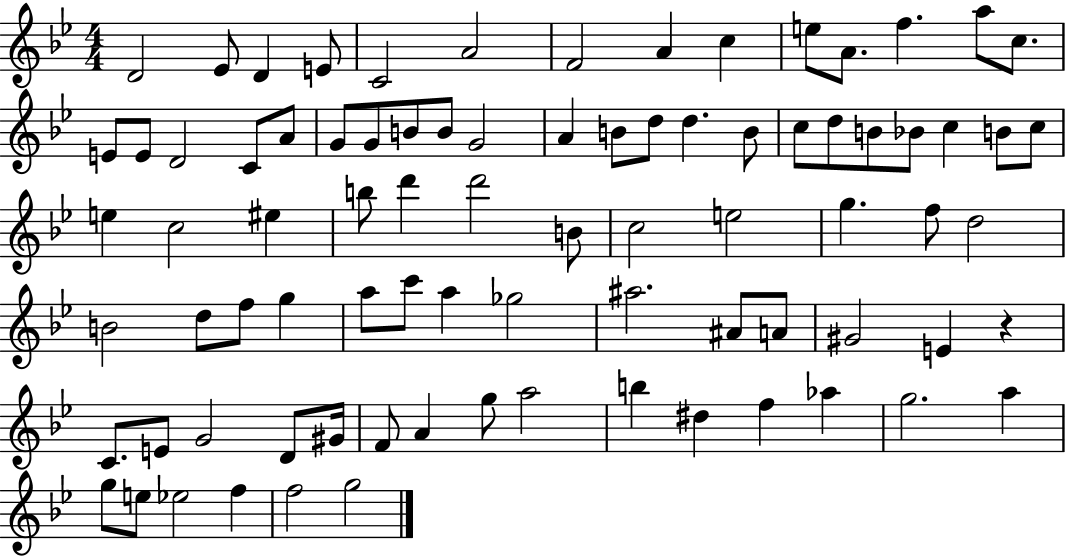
{
  \clef treble
  \numericTimeSignature
  \time 4/4
  \key bes \major
  d'2 ees'8 d'4 e'8 | c'2 a'2 | f'2 a'4 c''4 | e''8 a'8. f''4. a''8 c''8. | \break e'8 e'8 d'2 c'8 a'8 | g'8 g'8 b'8 b'8 g'2 | a'4 b'8 d''8 d''4. b'8 | c''8 d''8 b'8 bes'8 c''4 b'8 c''8 | \break e''4 c''2 eis''4 | b''8 d'''4 d'''2 b'8 | c''2 e''2 | g''4. f''8 d''2 | \break b'2 d''8 f''8 g''4 | a''8 c'''8 a''4 ges''2 | ais''2. ais'8 a'8 | gis'2 e'4 r4 | \break c'8. e'8 g'2 d'8 gis'16 | f'8 a'4 g''8 a''2 | b''4 dis''4 f''4 aes''4 | g''2. a''4 | \break g''8 e''8 ees''2 f''4 | f''2 g''2 | \bar "|."
}